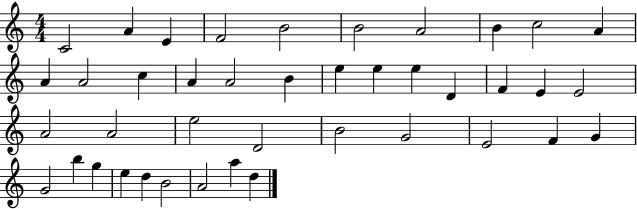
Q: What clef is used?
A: treble